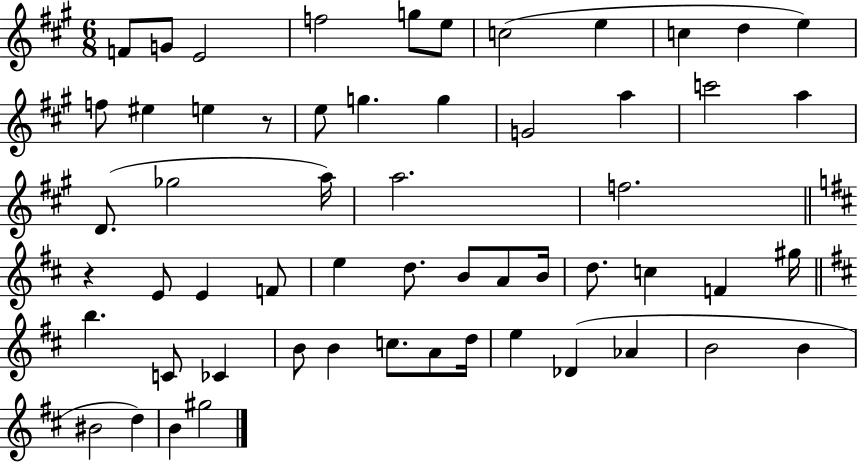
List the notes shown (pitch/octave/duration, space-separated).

F4/e G4/e E4/h F5/h G5/e E5/e C5/h E5/q C5/q D5/q E5/q F5/e E#5/q E5/q R/e E5/e G5/q. G5/q G4/h A5/q C6/h A5/q D4/e. Gb5/h A5/s A5/h. F5/h. R/q E4/e E4/q F4/e E5/q D5/e. B4/e A4/e B4/s D5/e. C5/q F4/q G#5/s B5/q. C4/e Cb4/q B4/e B4/q C5/e. A4/e D5/s E5/q Db4/q Ab4/q B4/h B4/q B#4/h D5/q B4/q G#5/h